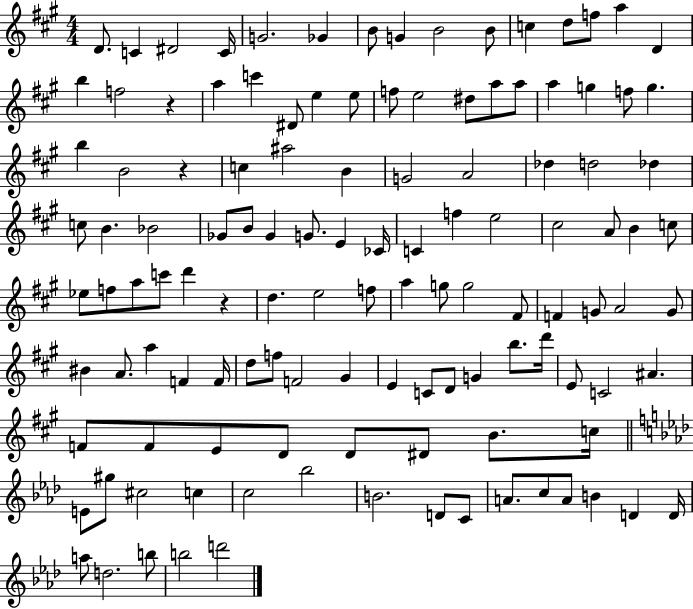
{
  \clef treble
  \numericTimeSignature
  \time 4/4
  \key a \major
  d'8. c'4 dis'2 c'16 | g'2. ges'4 | b'8 g'4 b'2 b'8 | c''4 d''8 f''8 a''4 d'4 | \break b''4 f''2 r4 | a''4 c'''4 dis'8 e''4 e''8 | f''8 e''2 dis''8 a''8 a''8 | a''4 g''4 f''8 g''4. | \break b''4 b'2 r4 | c''4 ais''2 b'4 | g'2 a'2 | des''4 d''2 des''4 | \break c''8 b'4. bes'2 | ges'8 b'8 ges'4 g'8. e'4 ces'16 | c'4 f''4 e''2 | cis''2 a'8 b'4 c''8 | \break ees''8 f''8 a''8 c'''8 d'''4 r4 | d''4. e''2 f''8 | a''4 g''8 g''2 fis'8 | f'4 g'8 a'2 g'8 | \break bis'4 a'8. a''4 f'4 f'16 | d''8 f''8 f'2 gis'4 | e'4 c'8 d'8 g'4 b''8. d'''16 | e'8 c'2 ais'4. | \break f'8 f'8 e'8 d'8 d'8 dis'8 b'8. c''16 | \bar "||" \break \key aes \major e'8 gis''8 cis''2 c''4 | c''2 bes''2 | b'2. d'8 c'8 | a'8. c''8 a'8 b'4 d'4 d'16 | \break a''8 d''2. b''8 | b''2 d'''2 | \bar "|."
}